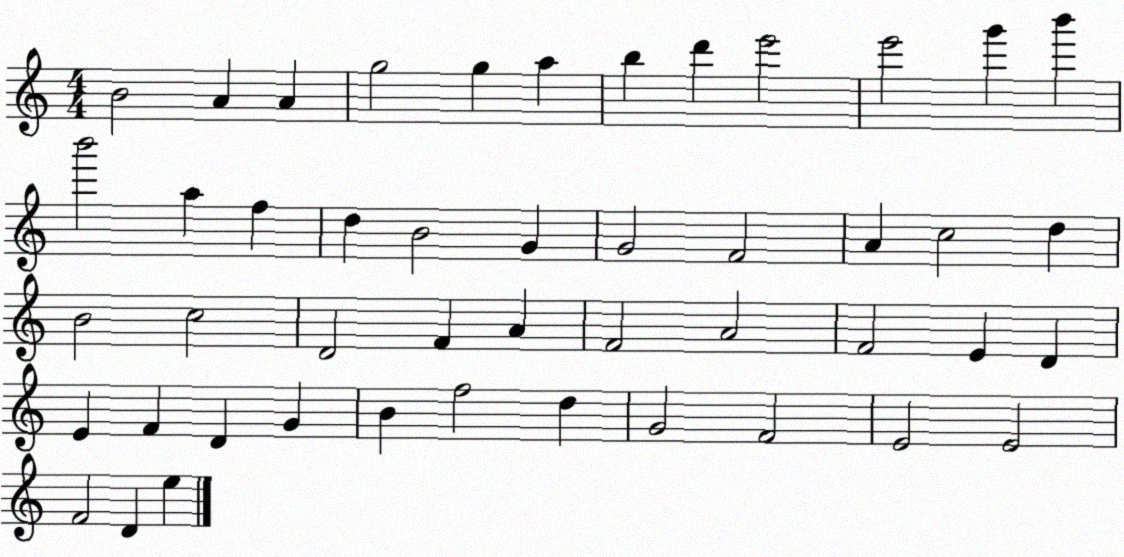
X:1
T:
M:4/4
L:1/8
K:C
B4 A2 A2 | g4 g2 a2 | b2 d'2 e'4 | e'4 g'2 b'2 |
b'4 a2 f2 | d2 B4 G2 | G4 F4 | A2 c4 d2 |
B4 c4 | D4 F2 A2 | F4 A4 | F4 E2 D2 |
E2 F2 D2 G2 | B2 f4 d2 | G4 F4 | E4 E4 |
F4 D2 e2 |]